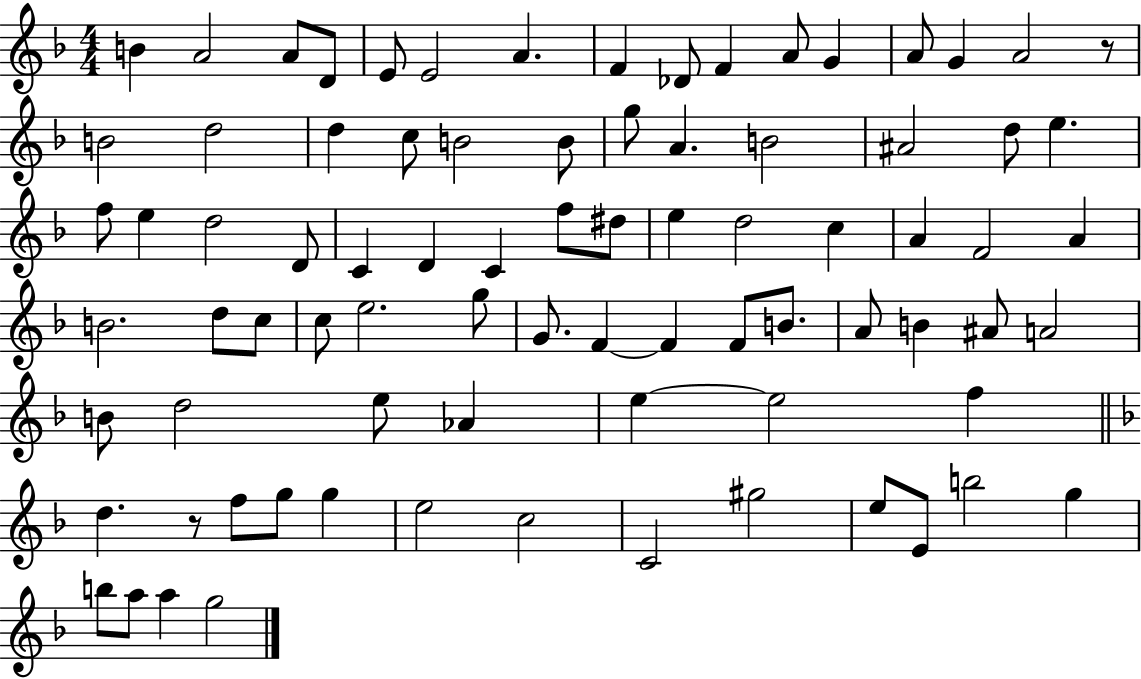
B4/q A4/h A4/e D4/e E4/e E4/h A4/q. F4/q Db4/e F4/q A4/e G4/q A4/e G4/q A4/h R/e B4/h D5/h D5/q C5/e B4/h B4/e G5/e A4/q. B4/h A#4/h D5/e E5/q. F5/e E5/q D5/h D4/e C4/q D4/q C4/q F5/e D#5/e E5/q D5/h C5/q A4/q F4/h A4/q B4/h. D5/e C5/e C5/e E5/h. G5/e G4/e. F4/q F4/q F4/e B4/e. A4/e B4/q A#4/e A4/h B4/e D5/h E5/e Ab4/q E5/q E5/h F5/q D5/q. R/e F5/e G5/e G5/q E5/h C5/h C4/h G#5/h E5/e E4/e B5/h G5/q B5/e A5/e A5/q G5/h